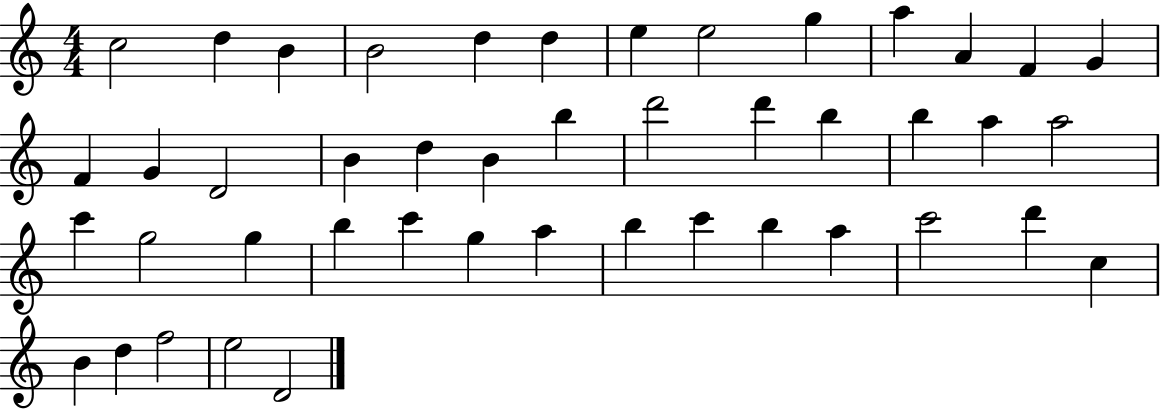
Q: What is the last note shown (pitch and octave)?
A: D4